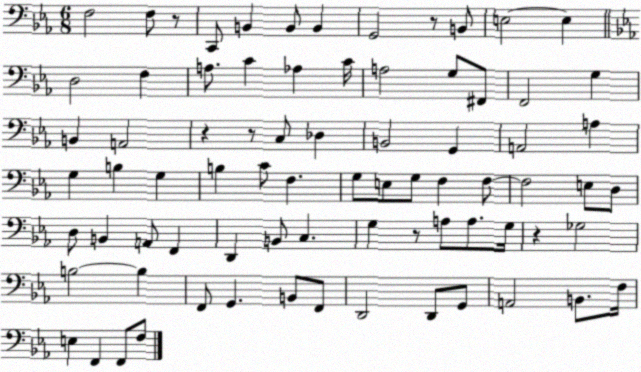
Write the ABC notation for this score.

X:1
T:
M:6/8
L:1/8
K:Eb clef=bass
F,4 F, z | C,, =B,,2 =B,, =B,,2 | G,,4 z =B,, | =E,4- =E,2 ||
K:Eb clef=bass
D,4 F,2 | =A,3/2 C2 _A,2 C/2 | =A,4 G, ^F,, | F,,4 G,2 |
=B,,2 =A,,4 | z2 z C, _D,2 | =B,,4 G,,2 | =A,,4 =A,2 |
G,2 =B,2 G,2 | =B,2 C F,3 | G, =E, G, F,2 F,- | F,4 =E, D, |
D, =B,,2 =A,, F,,2 | D,,2 =B,, C,3 | G,2 z =A, =A,3/2 G,/2 | z2 _G,4 |
=B,4- =B,2 | F,, G,,3 =B,, F,, | D,,4 D,, G,, | =A,,4 =B,,3/2 F,/2 |
=E,2 F,,2 F,, F, |]